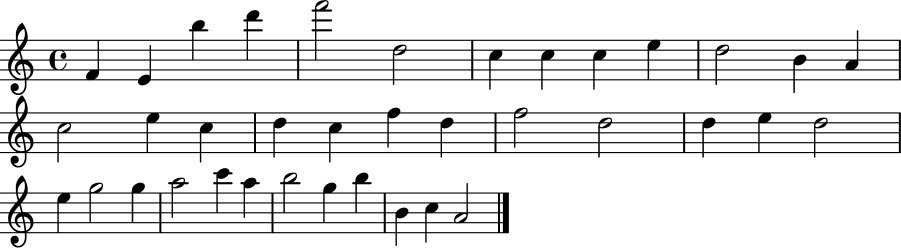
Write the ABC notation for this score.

X:1
T:
M:C
L:1/8
K:C
F2 E2 b2 d'2 | f'4 d4 | c2 c2 c2 e2 | d4 B2 A2 |
c4 e2 c2 | d2 c2 f2 d2 | f4 d4 | d2 e2 d4 |
e2 g4 g2 | a4 c'2 a2 | b4 g2 b2 | B2 c2 A4 |]